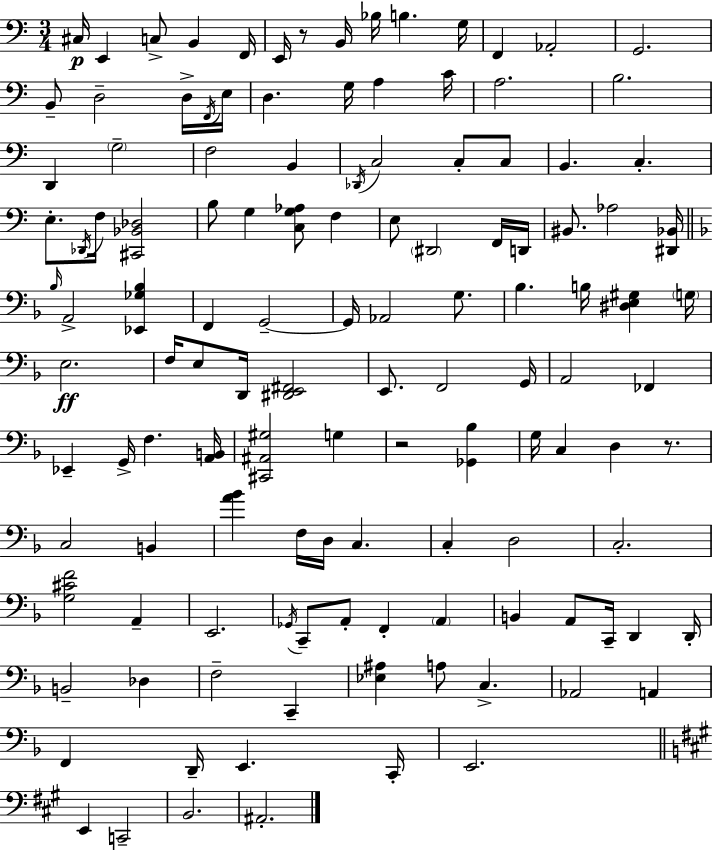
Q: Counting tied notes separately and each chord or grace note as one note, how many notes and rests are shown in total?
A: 124